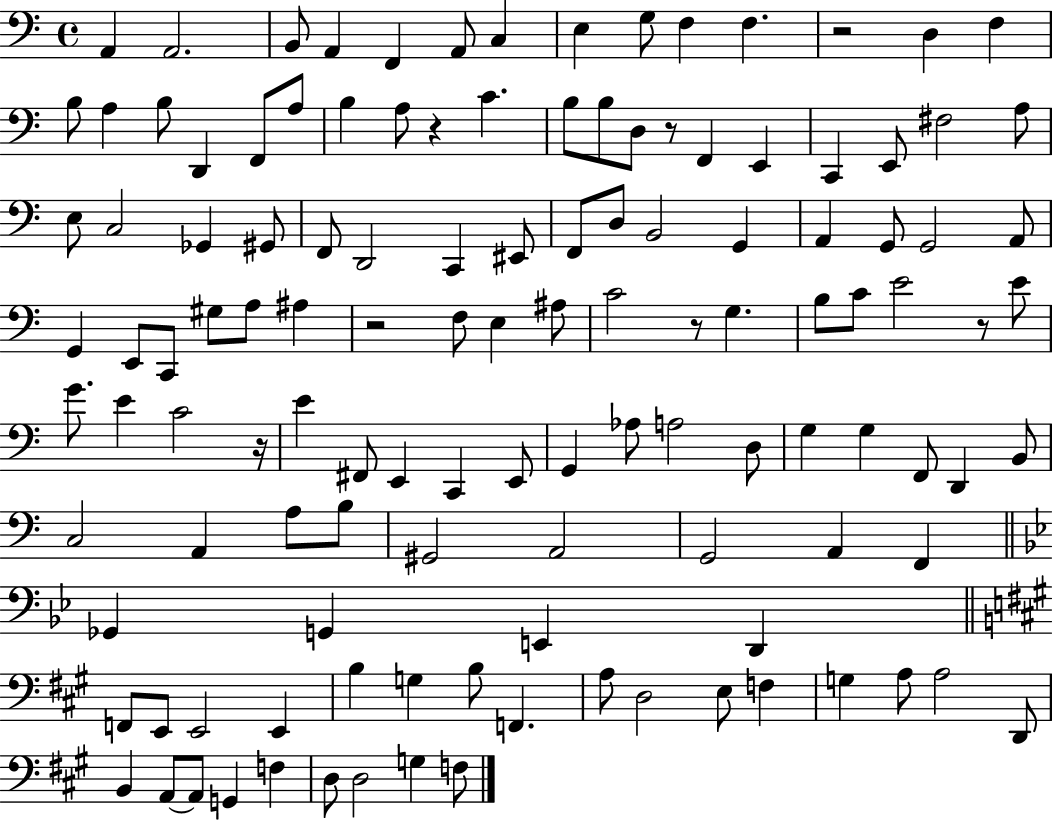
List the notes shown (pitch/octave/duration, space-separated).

A2/q A2/h. B2/e A2/q F2/q A2/e C3/q E3/q G3/e F3/q F3/q. R/h D3/q F3/q B3/e A3/q B3/e D2/q F2/e A3/e B3/q A3/e R/q C4/q. B3/e B3/e D3/e R/e F2/q E2/q C2/q E2/e F#3/h A3/e E3/e C3/h Gb2/q G#2/e F2/e D2/h C2/q E#2/e F2/e D3/e B2/h G2/q A2/q G2/e G2/h A2/e G2/q E2/e C2/e G#3/e A3/e A#3/q R/h F3/e E3/q A#3/e C4/h R/e G3/q. B3/e C4/e E4/h R/e E4/e G4/e. E4/q C4/h R/s E4/q F#2/e E2/q C2/q E2/e G2/q Ab3/e A3/h D3/e G3/q G3/q F2/e D2/q B2/e C3/h A2/q A3/e B3/e G#2/h A2/h G2/h A2/q F2/q Gb2/q G2/q E2/q D2/q F2/e E2/e E2/h E2/q B3/q G3/q B3/e F2/q. A3/e D3/h E3/e F3/q G3/q A3/e A3/h D2/e B2/q A2/e A2/e G2/q F3/q D3/e D3/h G3/q F3/e